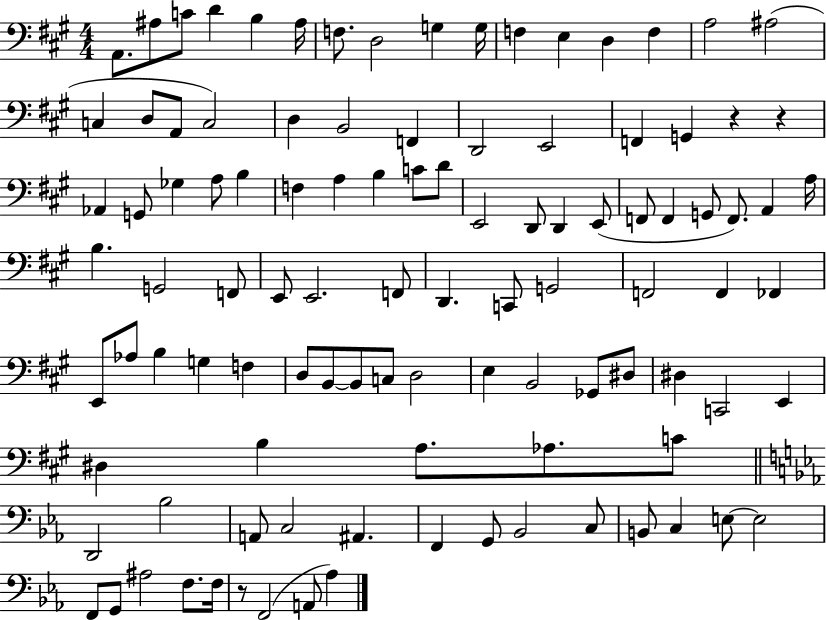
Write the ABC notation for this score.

X:1
T:
M:4/4
L:1/8
K:A clef=bass
A,,3/2 ^A, =C D2 B,2 ^A,/2 | =F,3/2 D,4 =G,2 =G,/2 | =F,2 E,2 D,2 =F,2 | A,4 (^A,4 |
=C,2 D, A,, =C,4) | D,2 B,,4 =F,,2 | D,,4 E,,4 | =F,,2 =G,,2 z2 z2 |
_A,,2 =G,, _G,2 =A, B,2 | =F,2 A,2 B,2 =C D | E,,4 D,, D,,2 (E,, | =F,, =F,,2 =G,, =F,,3/2) A,,2 A,/2 |
B,3 =G,,4 =F,, | E,, E,,6 =F,, | D,,3 =C,, =G,,4 | =F,,4 =F,,2 _F,,2 |
E,, _A, B,2 =G,2 =F,2 | D, B,,- B,, =C, D,4 | E,2 B,,4 _G,, ^D, | ^D,2 =C,,4 E,,2 |
^D,2 B,2 A,3/2 _A,3/2 =C ||
K:Eb clef=bass
D,,4 B,4 | =A,, C,4 ^A,,3 | F,,2 G,, B,,4 C, | =B,, C,2 =E,- =E,4 |
F,, G,, ^A,4 F,3/2 F,/2 | z (F,,4 =A,, _A,2) |]